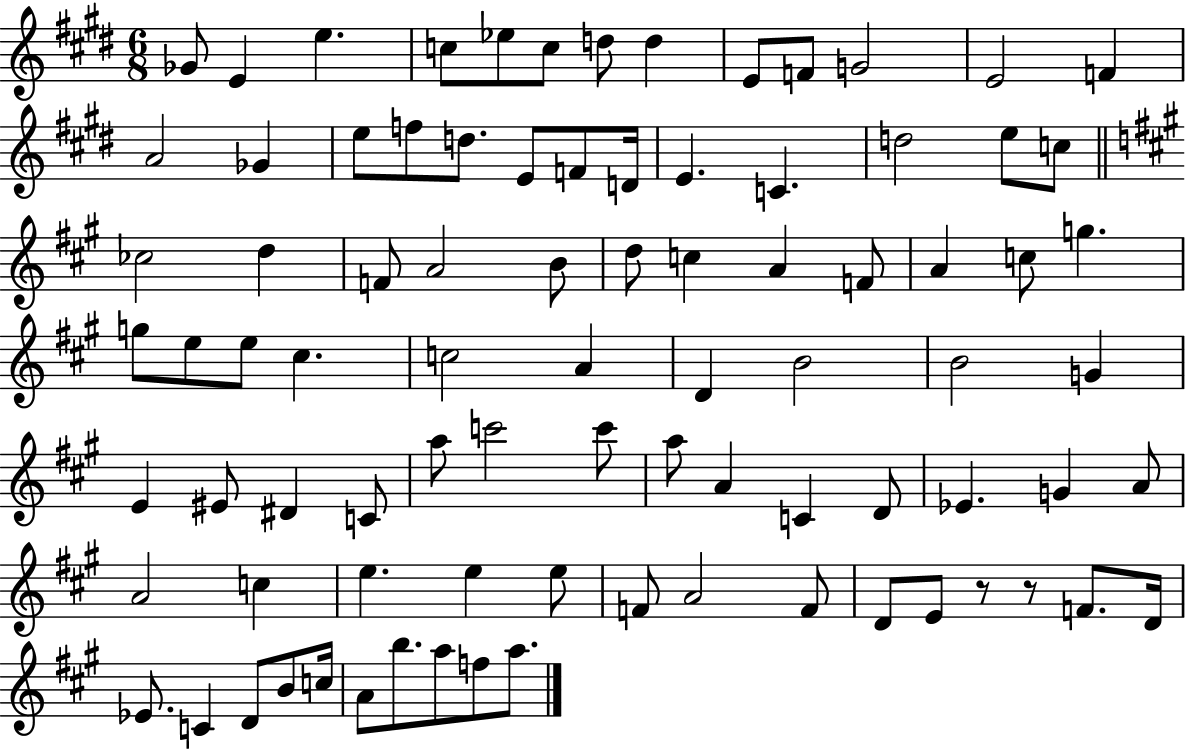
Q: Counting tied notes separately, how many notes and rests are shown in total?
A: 86